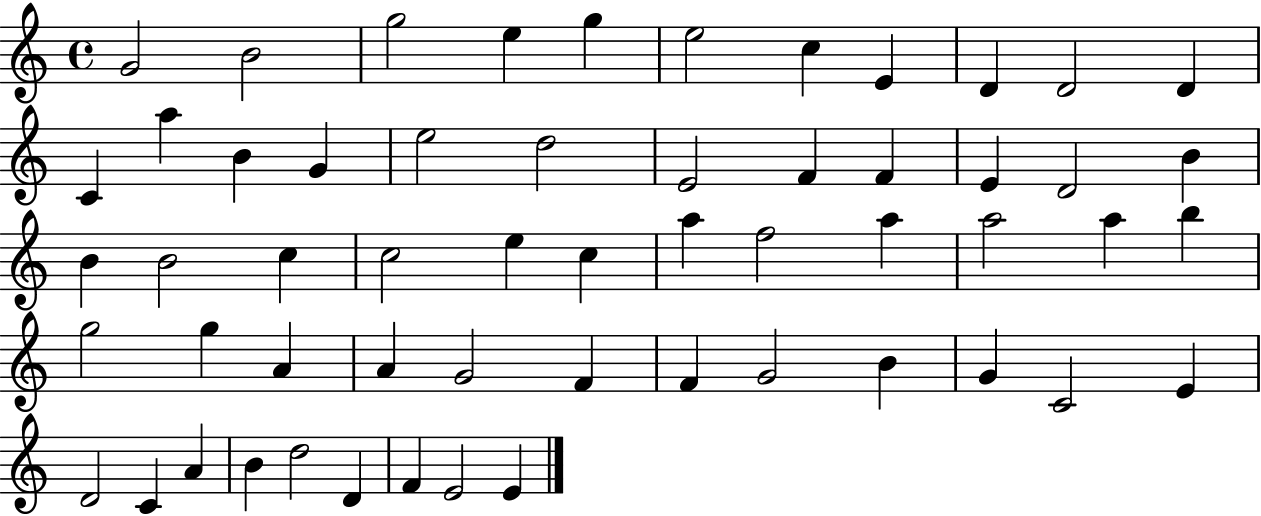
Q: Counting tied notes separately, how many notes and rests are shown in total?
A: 56